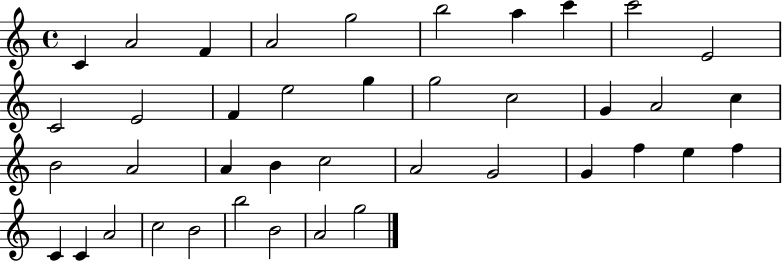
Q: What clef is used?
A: treble